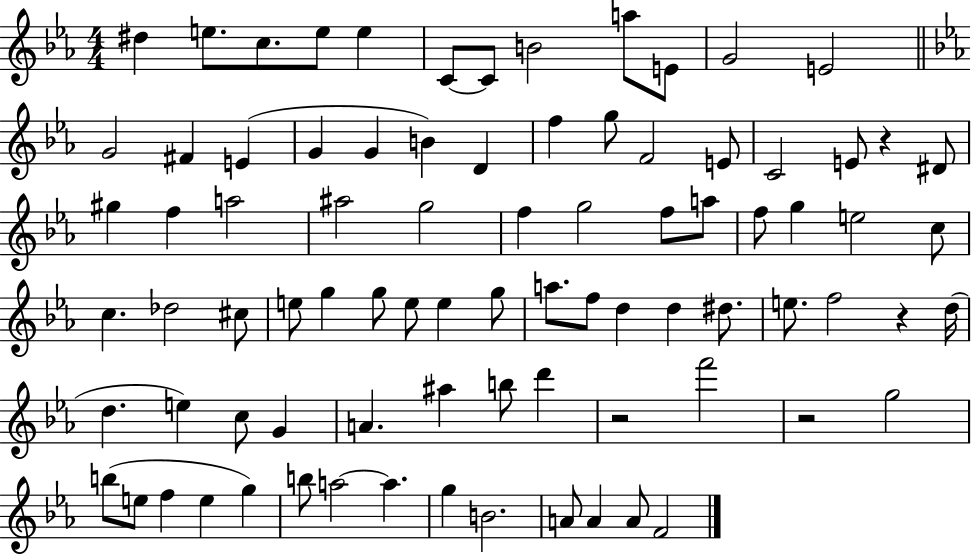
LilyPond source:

{
  \clef treble
  \numericTimeSignature
  \time 4/4
  \key ees \major
  dis''4 e''8. c''8. e''8 e''4 | c'8~ c'8 b'2 a''8 e'8 | g'2 e'2 | \bar "||" \break \key c \minor g'2 fis'4 e'4( | g'4 g'4 b'4) d'4 | f''4 g''8 f'2 e'8 | c'2 e'8 r4 dis'8 | \break gis''4 f''4 a''2 | ais''2 g''2 | f''4 g''2 f''8 a''8 | f''8 g''4 e''2 c''8 | \break c''4. des''2 cis''8 | e''8 g''4 g''8 e''8 e''4 g''8 | a''8. f''8 d''4 d''4 dis''8. | e''8. f''2 r4 d''16( | \break d''4. e''4) c''8 g'4 | a'4. ais''4 b''8 d'''4 | r2 f'''2 | r2 g''2 | \break b''8( e''8 f''4 e''4 g''4) | b''8 a''2~ a''4. | g''4 b'2. | a'8 a'4 a'8 f'2 | \break \bar "|."
}